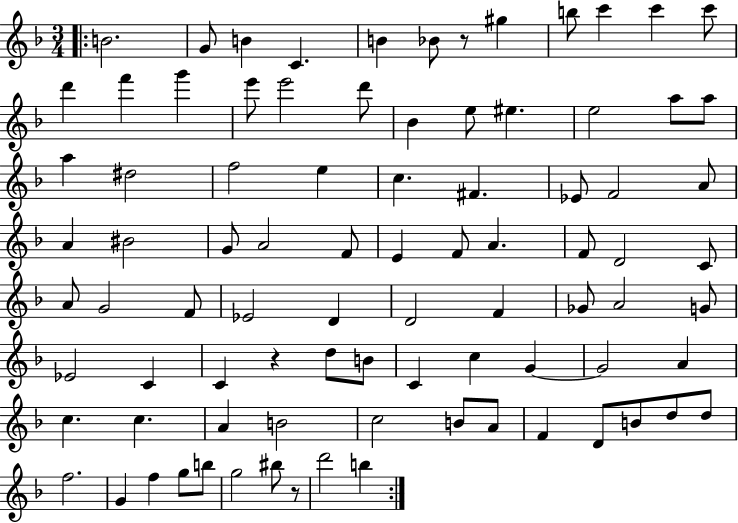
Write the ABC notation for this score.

X:1
T:
M:3/4
L:1/8
K:F
|: =B6 | G =B2 C3 | =B2 _B z ^g2 | =b c'2 c'2 c' |
d'2 f'2 g'2 | e' e'4 d' | B2 e ^e3 | e4 a a |
a2 ^d4 | f4 e2 | c3 ^F3 | _E F4 A |
A2 ^B4 | G A4 F | E2 F A3 | F D4 C |
A G4 F | _E4 D2 | D4 F2 | _G A4 =G |
_E4 C2 | C2 z2 d =B | C2 c2 G2- | G4 A2 |
c3 c3 | A2 =B4 | c4 =B A | F2 D =B d d |
f6 | G2 f2 g =b | g4 ^b z | d'4 =b2 :|